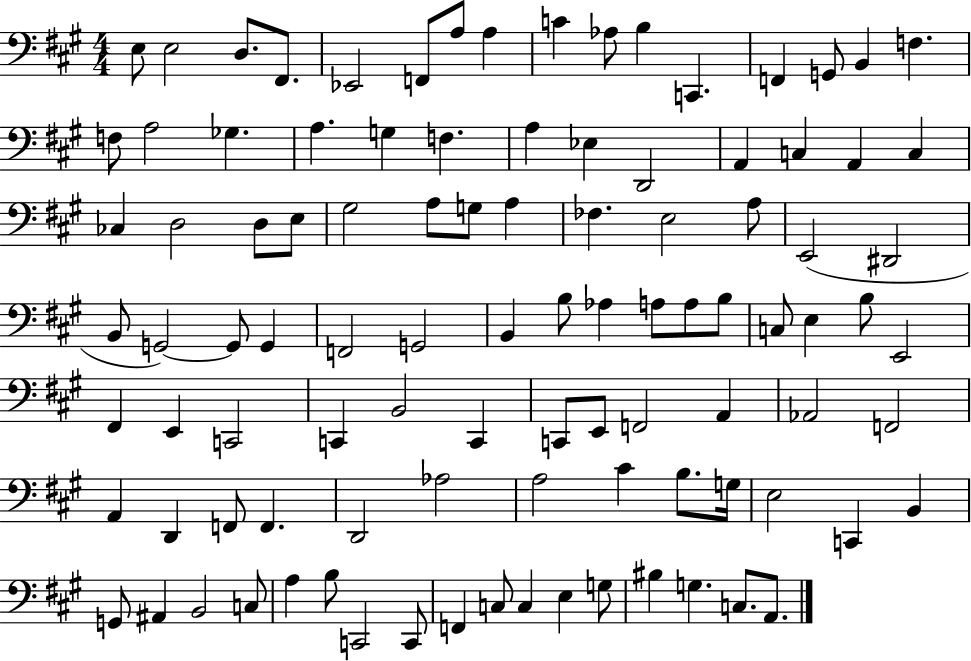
{
  \clef bass
  \numericTimeSignature
  \time 4/4
  \key a \major
  e8 e2 d8. fis,8. | ees,2 f,8 a8 a4 | c'4 aes8 b4 c,4. | f,4 g,8 b,4 f4. | \break f8 a2 ges4. | a4. g4 f4. | a4 ees4 d,2 | a,4 c4 a,4 c4 | \break ces4 d2 d8 e8 | gis2 a8 g8 a4 | fes4. e2 a8 | e,2( dis,2 | \break b,8 g,2~) g,8 g,4 | f,2 g,2 | b,4 b8 aes4 a8 a8 b8 | c8 e4 b8 e,2 | \break fis,4 e,4 c,2 | c,4 b,2 c,4 | c,8 e,8 f,2 a,4 | aes,2 f,2 | \break a,4 d,4 f,8 f,4. | d,2 aes2 | a2 cis'4 b8. g16 | e2 c,4 b,4 | \break g,8 ais,4 b,2 c8 | a4 b8 c,2 c,8 | f,4 c8 c4 e4 g8 | bis4 g4. c8. a,8. | \break \bar "|."
}